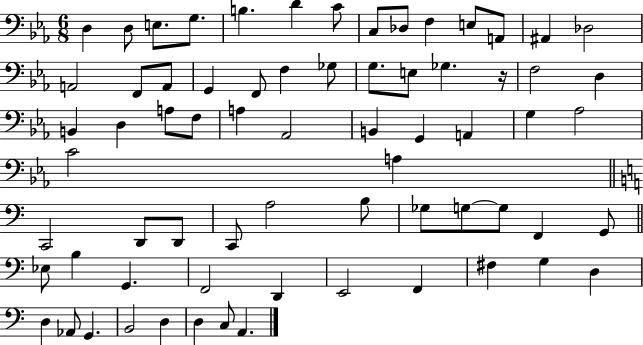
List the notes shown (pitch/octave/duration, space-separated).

D3/q D3/e E3/e. G3/e. B3/q. D4/q C4/e C3/e Db3/e F3/q E3/e A2/e A#2/q Db3/h A2/h F2/e A2/e G2/q F2/e F3/q Gb3/e G3/e. E3/e Gb3/q. R/s F3/h D3/q B2/q D3/q A3/e F3/e A3/q Ab2/h B2/q G2/q A2/q G3/q Ab3/h C4/h A3/q C2/h D2/e D2/e C2/e A3/h B3/e Gb3/e G3/e G3/e F2/q G2/e Eb3/e B3/q G2/q. F2/h D2/q E2/h F2/q F#3/q G3/q D3/q D3/q Ab2/e G2/q. B2/h D3/q D3/q C3/e A2/q.